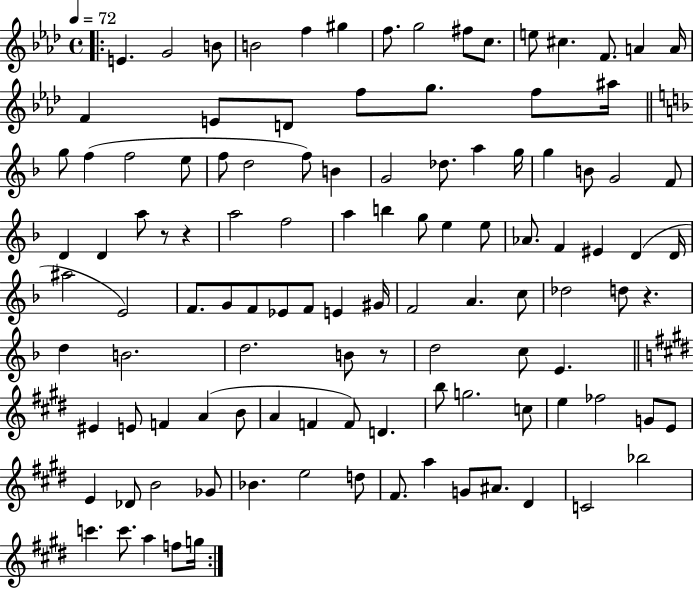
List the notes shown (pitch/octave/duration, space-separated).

E4/q. G4/h B4/e B4/h F5/q G#5/q F5/e. G5/h F#5/e C5/e. E5/e C#5/q. F4/e. A4/q A4/s F4/q E4/e D4/e F5/e G5/e. F5/e A#5/s G5/e F5/q F5/h E5/e F5/e D5/h F5/e B4/q G4/h Db5/e. A5/q G5/s G5/q B4/e G4/h F4/e D4/q D4/q A5/e R/e R/q A5/h F5/h A5/q B5/q G5/e E5/q E5/e Ab4/e. F4/q E#4/q D4/q D4/s A#5/h E4/h F4/e. G4/e F4/e Eb4/e F4/e E4/q G#4/s F4/h A4/q. C5/e Db5/h D5/e R/q. D5/q B4/h. D5/h. B4/e R/e D5/h C5/e E4/q. E#4/q E4/e F4/q A4/q B4/e A4/q F4/q F4/e D4/q. B5/e G5/h. C5/e E5/q Fb5/h G4/e E4/e E4/q Db4/e B4/h Gb4/e Bb4/q. E5/h D5/e F#4/e. A5/q G4/e A#4/e. D#4/q C4/h Bb5/h C6/q. C6/e. A5/q F5/e G5/s